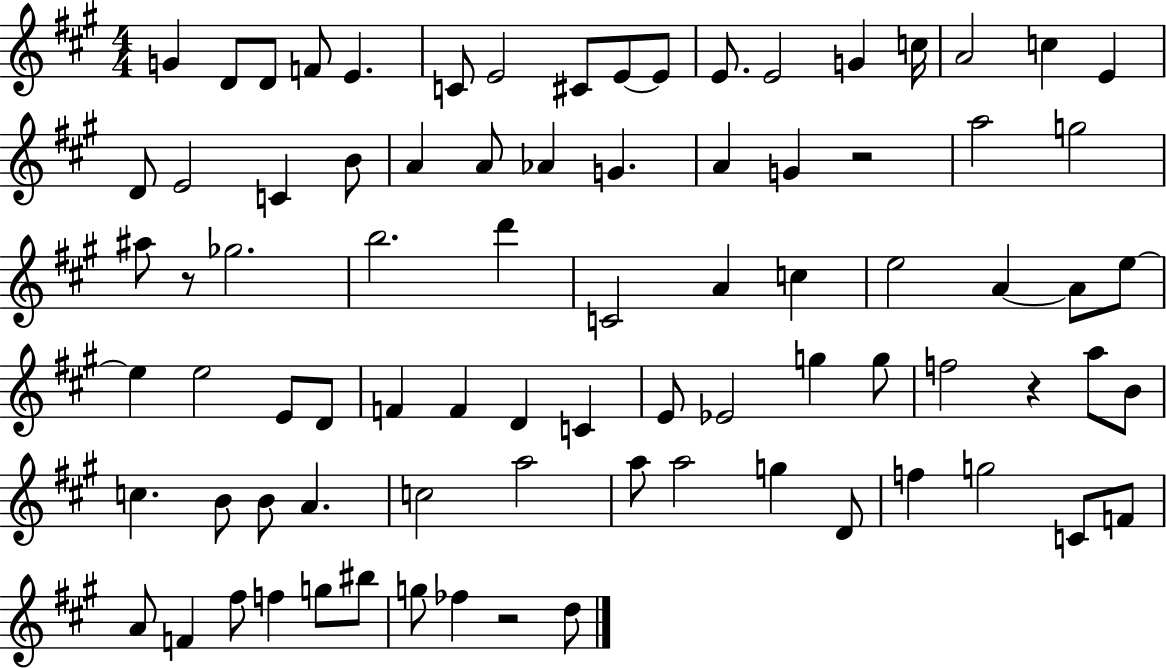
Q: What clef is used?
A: treble